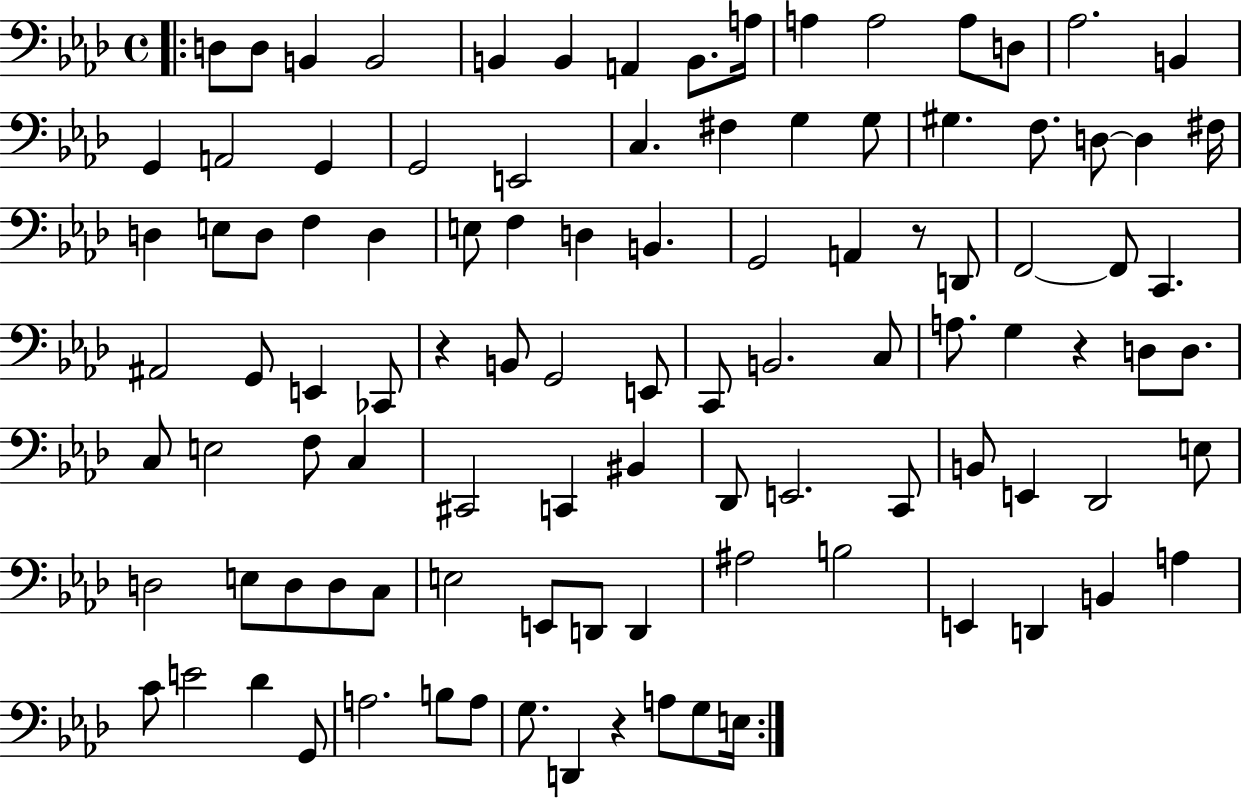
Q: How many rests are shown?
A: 4